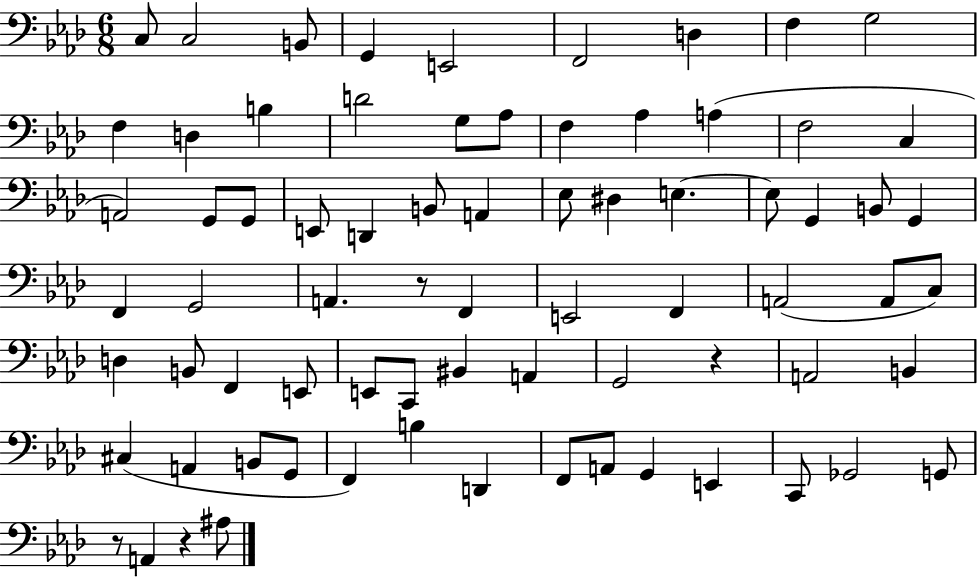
X:1
T:
M:6/8
L:1/8
K:Ab clef=bass
C, C,4 =B,, | G,,2 =E,,4 | F,,4 =D,2 | F,2 G,4 |
F,2 =D,2 =B,2 | =D4 G, A, | F,2 A,2 (=A,2 | F,4 C,2 |
=A,,4) G,, G,, | =E,, =D,,2 =B,, =A,,2 | E, ^D,2 =E,3- | =E, G,,2 =B,, G,,2 |
F,,2 G,,4 | =A,,3 z F,,2 | =E,,4 F,,2 | (=A,,4 =A,, C,) |
=D,2 =B,, F,,2 =E,, | =E,, C,, ^B,,2 =A,,2 | G,,4 z2 | =A,,4 =B,,2 |
(^C,2 =A,,2 =B,, G,, | F,,2) =B,2 =D,,2 | F,, =A,, G,,2 =E,,2 | C,, _G,,4 =G,, |
z =A,,2 z2 ^A, |]